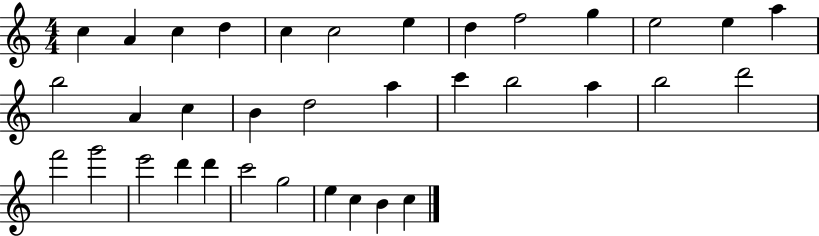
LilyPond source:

{
  \clef treble
  \numericTimeSignature
  \time 4/4
  \key c \major
  c''4 a'4 c''4 d''4 | c''4 c''2 e''4 | d''4 f''2 g''4 | e''2 e''4 a''4 | \break b''2 a'4 c''4 | b'4 d''2 a''4 | c'''4 b''2 a''4 | b''2 d'''2 | \break f'''2 g'''2 | e'''2 d'''4 d'''4 | c'''2 g''2 | e''4 c''4 b'4 c''4 | \break \bar "|."
}